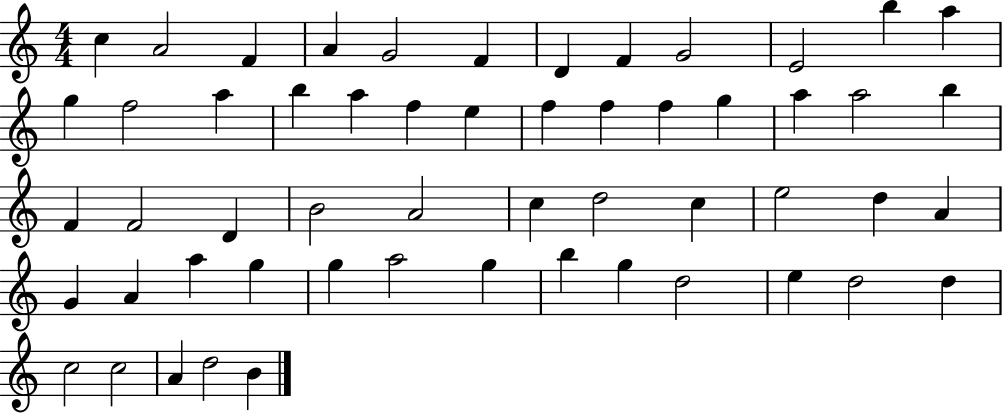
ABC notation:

X:1
T:
M:4/4
L:1/8
K:C
c2 A4 F2 | A2 G4 F2 | D2 F2 G4 | E4 b2 a2 |
g2 f4 a2 | b2 a2 f2 e2 | f2 f2 f2 g2 | a2 a4 b2 |
F2 F4 D2 | B4 A4 | c2 d4 c2 | e4 d2 A2 |
G2 A2 a2 g2 | g2 a4 g2 | b2 g2 d4 | e2 d4 d2 |
c4 c4 | A2 d4 B2 |]